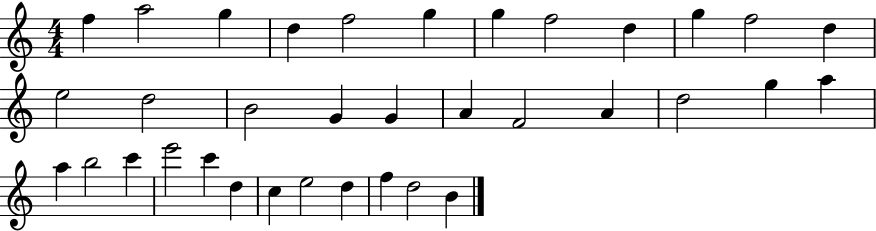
X:1
T:
M:4/4
L:1/8
K:C
f2 a4 g2 | d2 f4 g2 | g2 f4 d2 | g2 f4 d2 |
e4 d4 | B4 G2 G2 | A2 F4 A2 | d4 g2 a2 |
a2 b4 c'2 | e'4 c'2 d2 | c2 e4 d2 | f2 d4 B2 |]